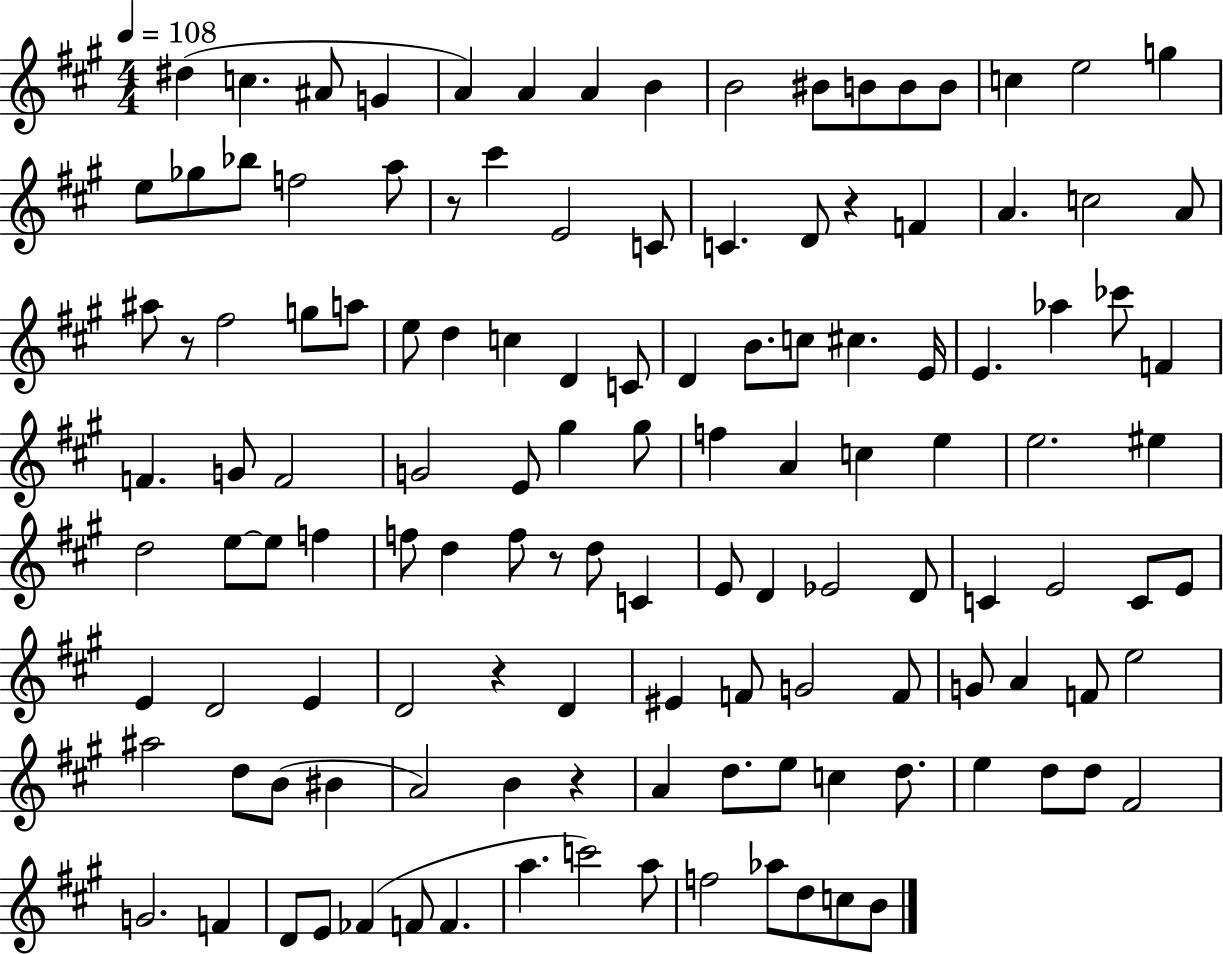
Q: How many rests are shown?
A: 6